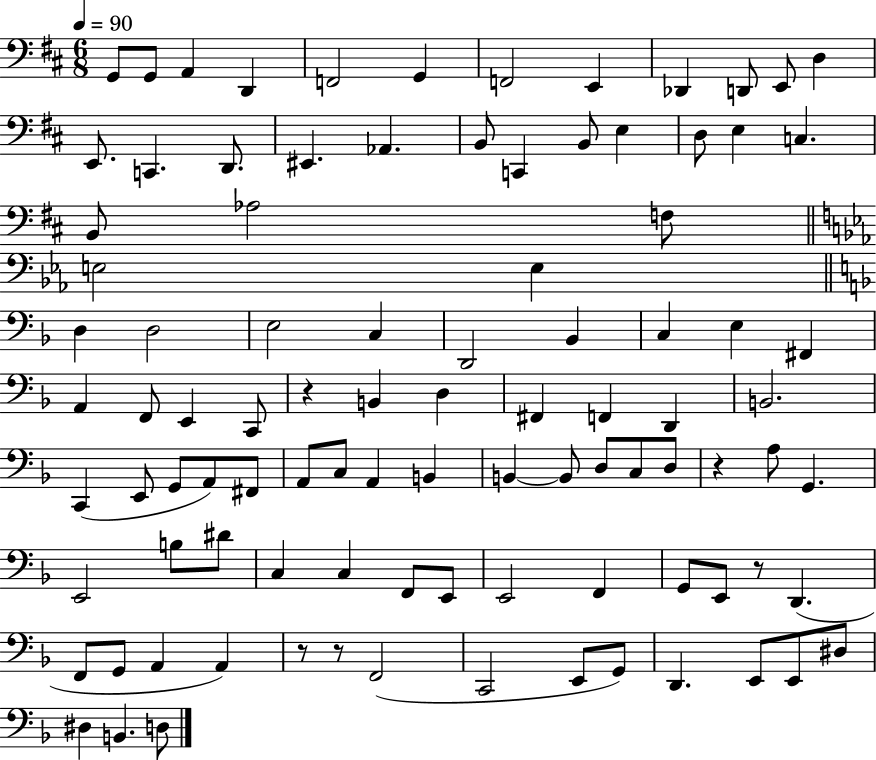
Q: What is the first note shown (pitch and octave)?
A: G2